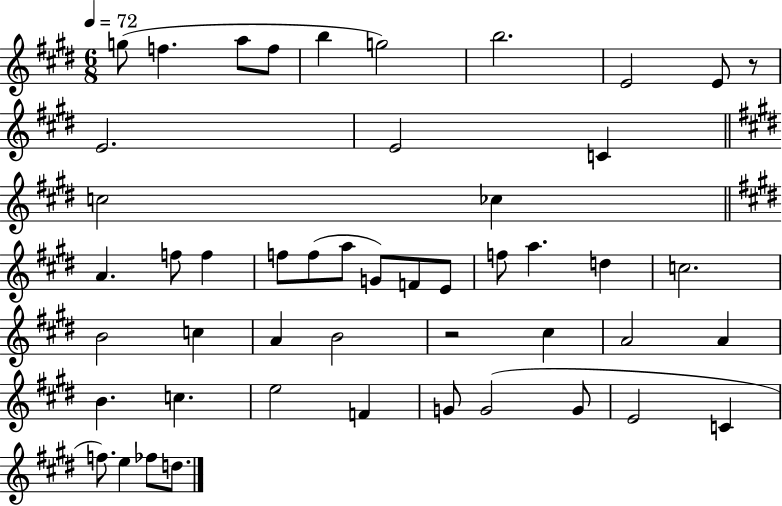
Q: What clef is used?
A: treble